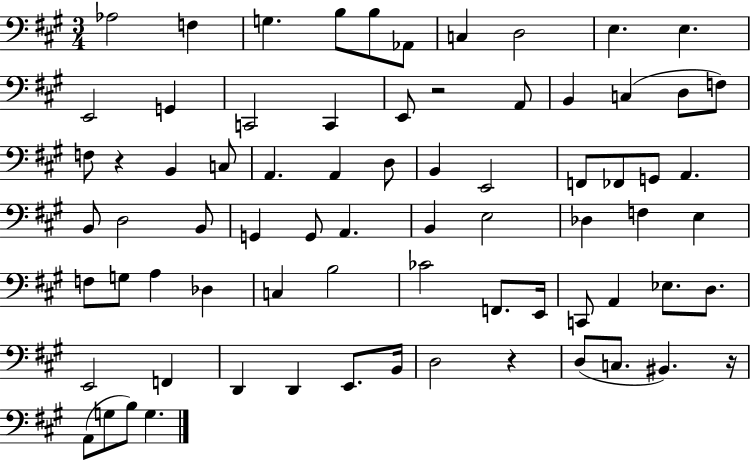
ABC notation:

X:1
T:
M:3/4
L:1/8
K:A clef=bass
_A,4 =F,2 | =G,3 B, B, _A,, | =C,2 D,4 | E,3 E,3 |
E,,4 =G,,2 | =C,,4 =C,,2 | E,, z4 A,, | B,,2 (=C,2 D, =F,) |
=F, z2 B,,2 =C, | A,,3 A,,2 D, | B,,2 E,,4 | =F,, _F,, =G,, A,,3 |
B,, D,4 B,, | =G,,2 =G,, A,,3 | B,,2 E,4 | _D,2 =F,2 E,2 |
=F, =G, A,2 _D,2 | =C,2 B,4 | _C4 =F,,3/2 E,,/2 | =C,, A,,2 _E,3/2 D,3/2 |
E,,4 =F,,2 | D,,2 D,,2 E,,3/2 B,,/2 | D,4 z2 | (D, =C,3/2 ^B,,3) z/2 |
(A,, =G, B,) =G,3 |]